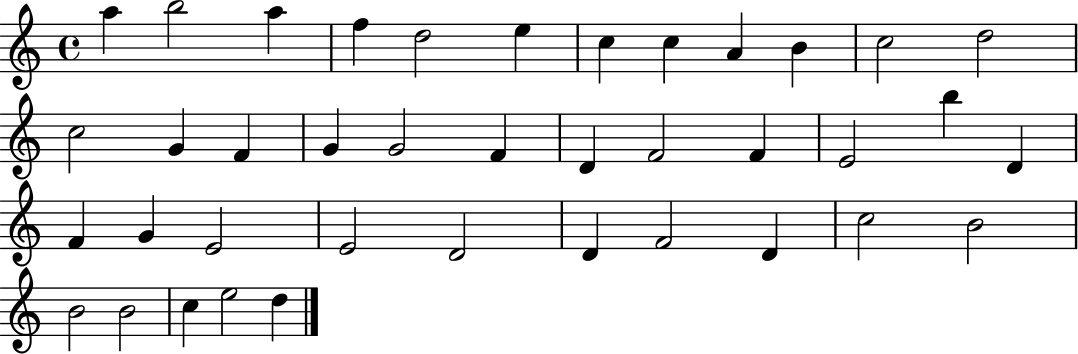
{
  \clef treble
  \time 4/4
  \defaultTimeSignature
  \key c \major
  a''4 b''2 a''4 | f''4 d''2 e''4 | c''4 c''4 a'4 b'4 | c''2 d''2 | \break c''2 g'4 f'4 | g'4 g'2 f'4 | d'4 f'2 f'4 | e'2 b''4 d'4 | \break f'4 g'4 e'2 | e'2 d'2 | d'4 f'2 d'4 | c''2 b'2 | \break b'2 b'2 | c''4 e''2 d''4 | \bar "|."
}